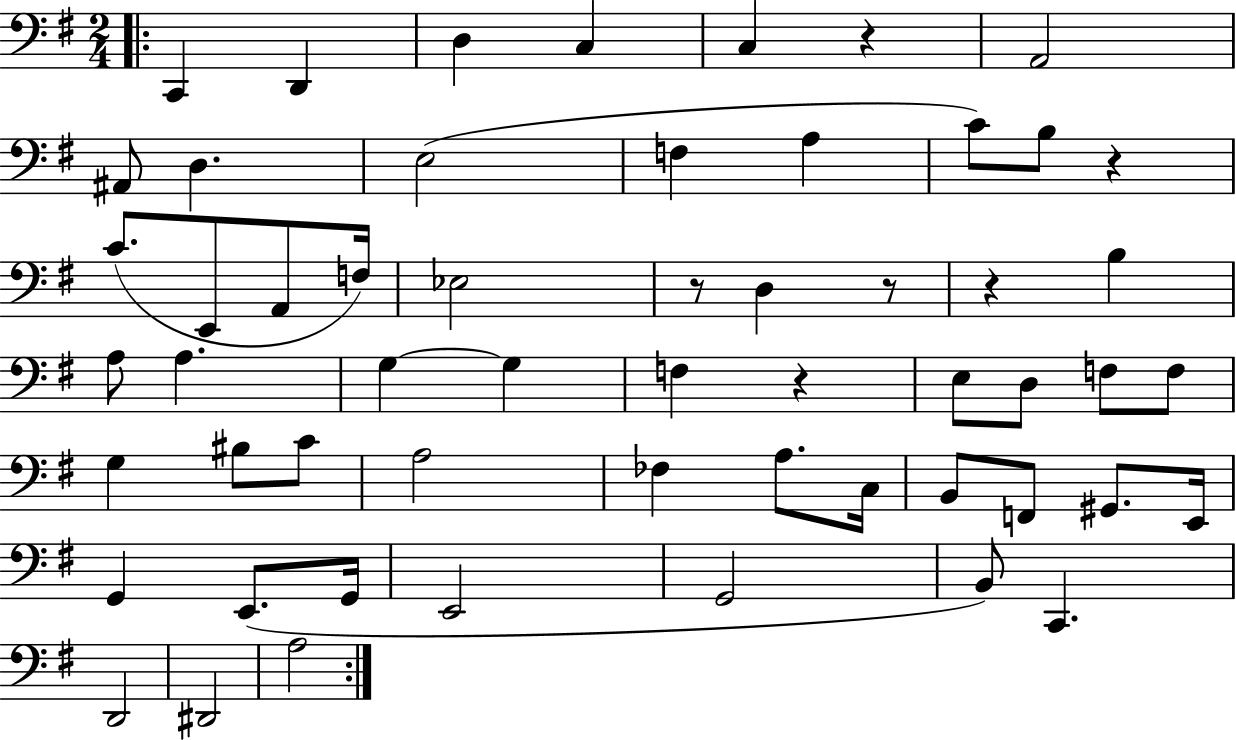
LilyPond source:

{
  \clef bass
  \numericTimeSignature
  \time 2/4
  \key g \major
  \repeat volta 2 { \bar ".|:" c,4 d,4 | d4 c4 | c4 r4 | a,2 | \break ais,8 d4. | e2( | f4 a4 | c'8) b8 r4 | \break c'8.( e,8 a,8 f16) | ees2 | r8 d4 r8 | r4 b4 | \break a8 a4. | g4~ g4 | f4 r4 | e8 d8 f8 f8 | \break g4 bis8 c'8 | a2 | fes4 a8. c16 | b,8 f,8 gis,8. e,16 | \break g,4 e,8.( g,16 | e,2 | g,2 | b,8) c,4. | \break d,2 | dis,2 | a2 | }
}